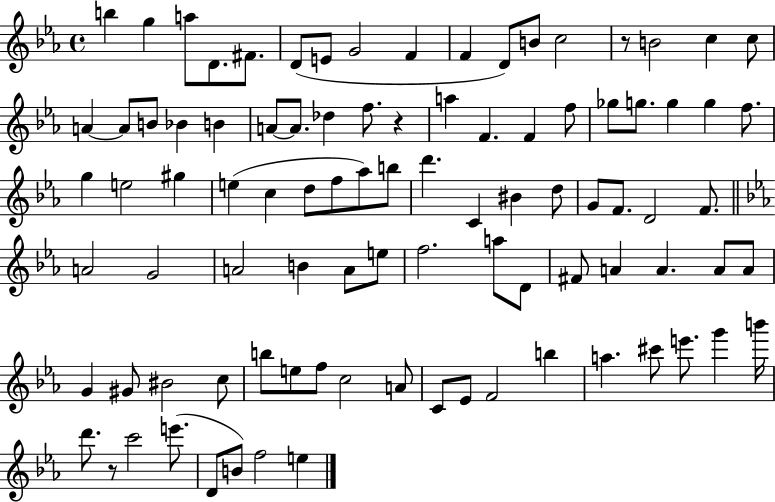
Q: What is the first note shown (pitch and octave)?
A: B5